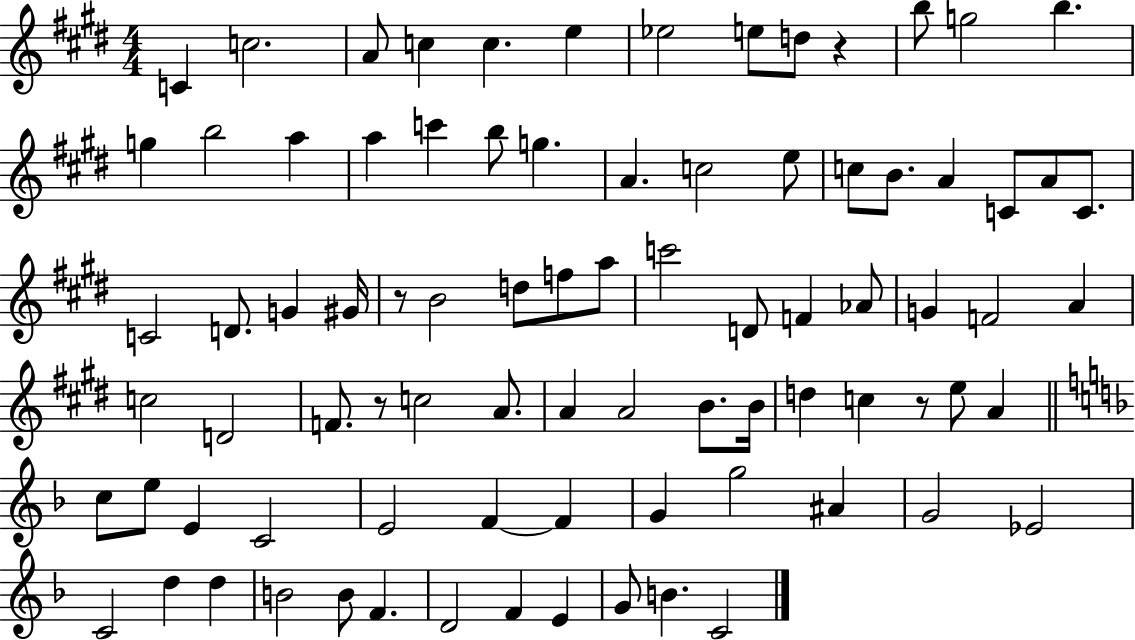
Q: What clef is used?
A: treble